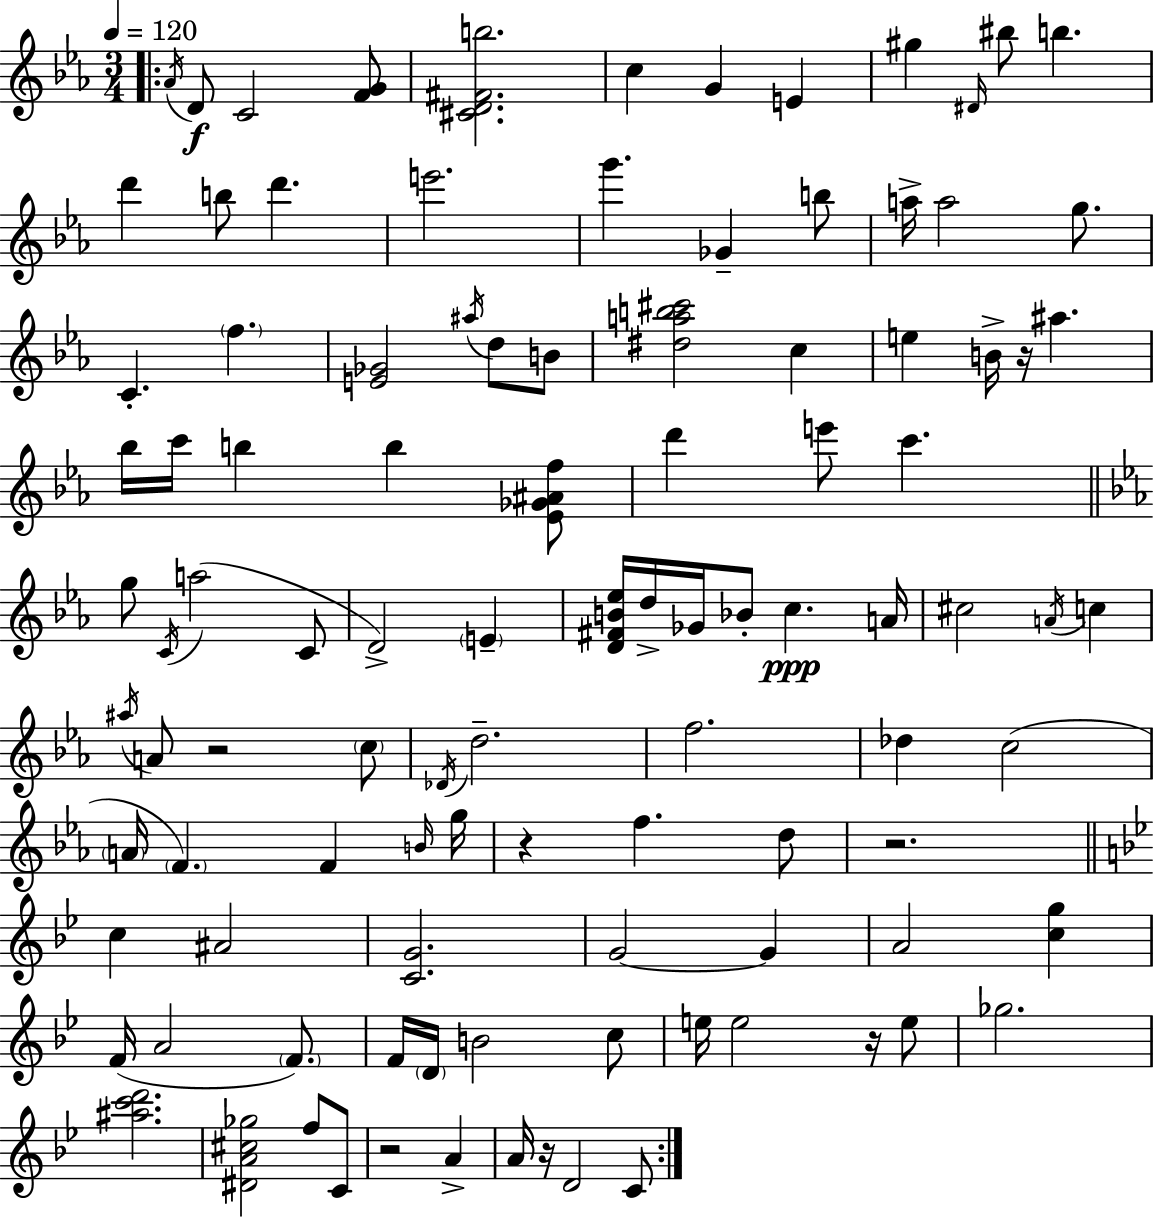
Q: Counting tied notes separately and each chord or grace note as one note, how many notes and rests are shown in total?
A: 104